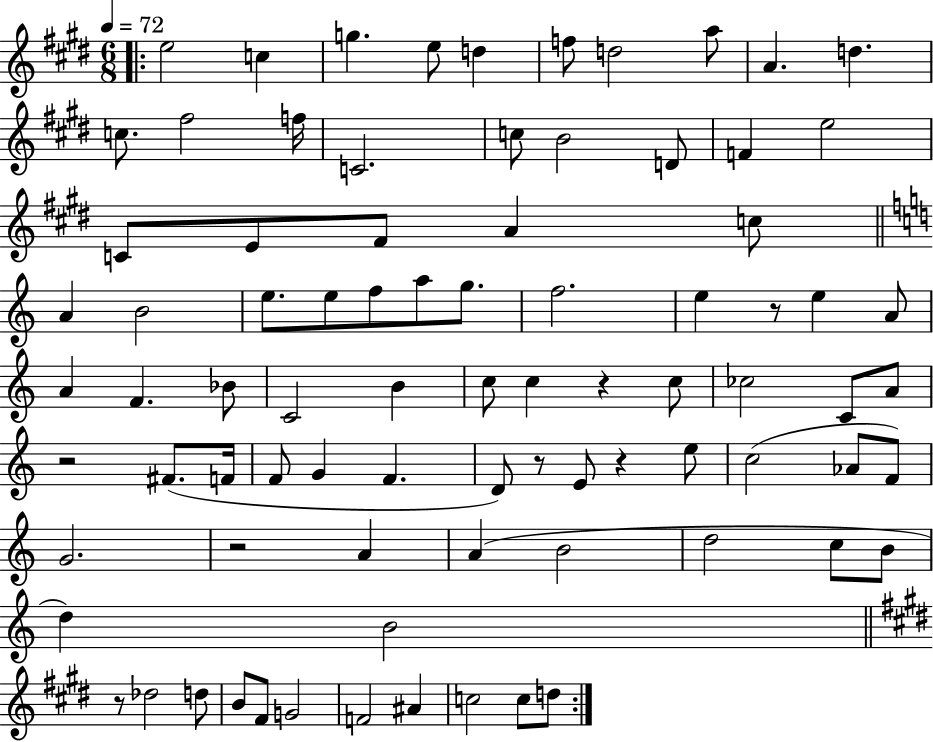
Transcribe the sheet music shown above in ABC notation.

X:1
T:
M:6/8
L:1/8
Q:1/4=72
K:E
|: e4 =c2 | =g3 e =d2 | =f =d4 a | A3 =d3 |
=c3/2 f4 =f/2 | =C6 | =c B4 =D | =F2 e4 |
=C E F A2 =c ||
K:C
A2 B4 | e3/2 e f a g3/2 | f6 | e2 z e2 A |
A2 F3 _B | C4 B2 | c c2 z2 c | _c4 =C A |
z4 (^F3/2 =F/2 | F G2 F3 | D) z E z2 e | (c4 _A F) |
G6 | z4 A2 | (A2 B4 | d4 c B |
d2) B4 ||
K:E
z _d4 =d | B F =G4 | =F4 ^A2 | =c4 =c =d :|